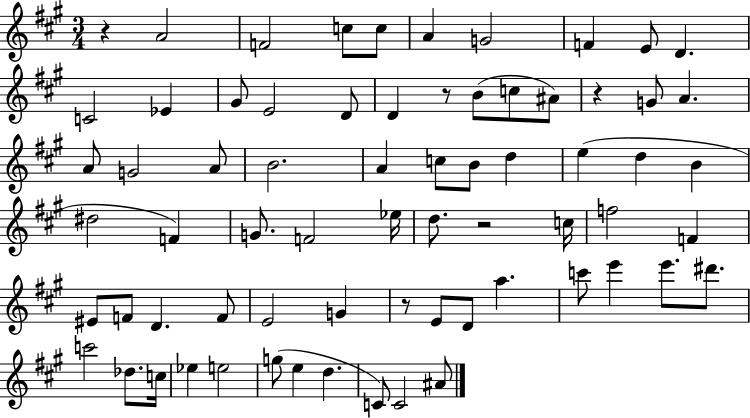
X:1
T:
M:3/4
L:1/8
K:A
z2 A4 | =F4 =c =c | A2 =G4 | =F2 E D3 |
=C4 _E2 | G E4 D | D2 z (B =c ^A) | z2 =G A3 |
A =G4 A | B6 | A2 =c B d2 | (e2 d2 B2 |
^d4 =F2) | =G3/2 =F4 _e/2 | d3/2 z4 =c/2 | =f4 =F2 |
^E =F D3 =F | E4 =G2 | z E D a3 | =c' e'2 e'3/2 ^d'3/2 |
=c'4 _d3/2 =c/2 | _e2 =e4 | (=g e2 d3 | =C) =C4 ^A |]